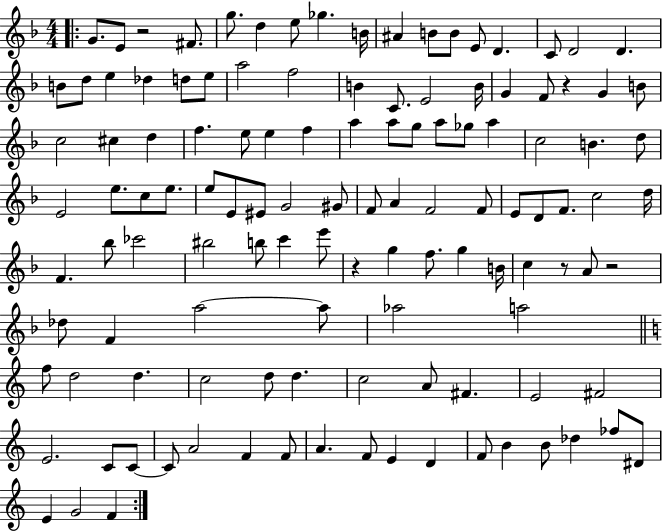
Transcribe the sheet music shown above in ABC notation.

X:1
T:
M:4/4
L:1/8
K:F
|: G3/2 E z4 ^F3/2 | g3/2 d2 e _g3 =B/2 | ^A2 =B =B E D3 | C D4 D3 |
=B d e2 _d2 =d e | a4 f4 | =B2 C3/2 E4 =B/2 | G2 F z2 G2 =B |
c4 ^c2 d2 | f3 e e2 f2 | a2 a g a _g a2 | c4 =B3 d |
E4 e3/2 c e3/2 | e E ^E G4 ^G | F A2 F4 F | E D F3/2 c4 d/2 |
F3 b _c'4 | ^b4 =b c'2 e' | z2 g2 f3/2 g2 =B/2 | c2 z A z4 |
_d F2 a4- a | _a4 =a4 ||
K:Am
f d4 d3 | c4 d d3 | c4 A ^F3 | E4 ^F4 |
E6 C C- | C A4 F2 F | A3 F E2 D2 | F B2 B _d2 _f ^D |
E2 G4 F2 :|